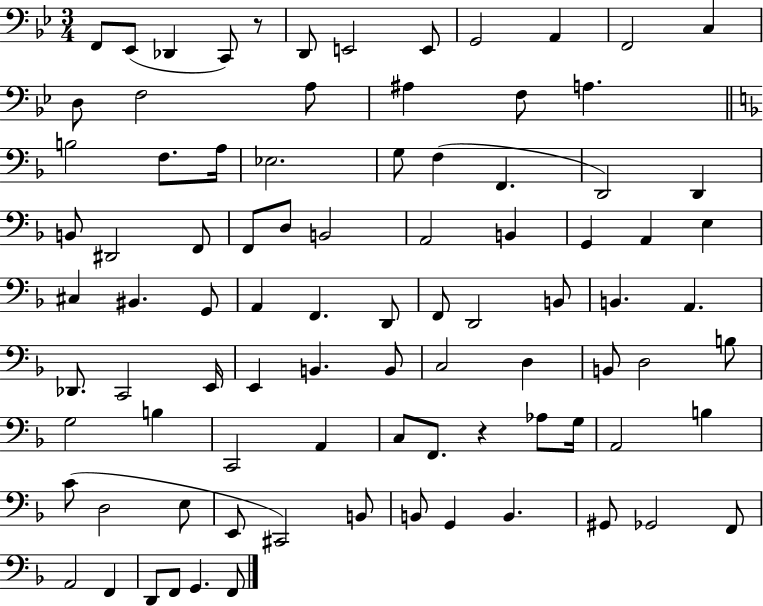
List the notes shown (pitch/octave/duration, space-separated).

F2/e Eb2/e Db2/q C2/e R/e D2/e E2/h E2/e G2/h A2/q F2/h C3/q D3/e F3/h A3/e A#3/q F3/e A3/q. B3/h F3/e. A3/s Eb3/h. G3/e F3/q F2/q. D2/h D2/q B2/e D#2/h F2/e F2/e D3/e B2/h A2/h B2/q G2/q A2/q E3/q C#3/q B#2/q. G2/e A2/q F2/q. D2/e F2/e D2/h B2/e B2/q. A2/q. Db2/e. C2/h E2/s E2/q B2/q. B2/e C3/h D3/q B2/e D3/h B3/e G3/h B3/q C2/h A2/q C3/e F2/e. R/q Ab3/e G3/s A2/h B3/q C4/e D3/h E3/e E2/e C#2/h B2/e B2/e G2/q B2/q. G#2/e Gb2/h F2/e A2/h F2/q D2/e F2/e G2/q. F2/e